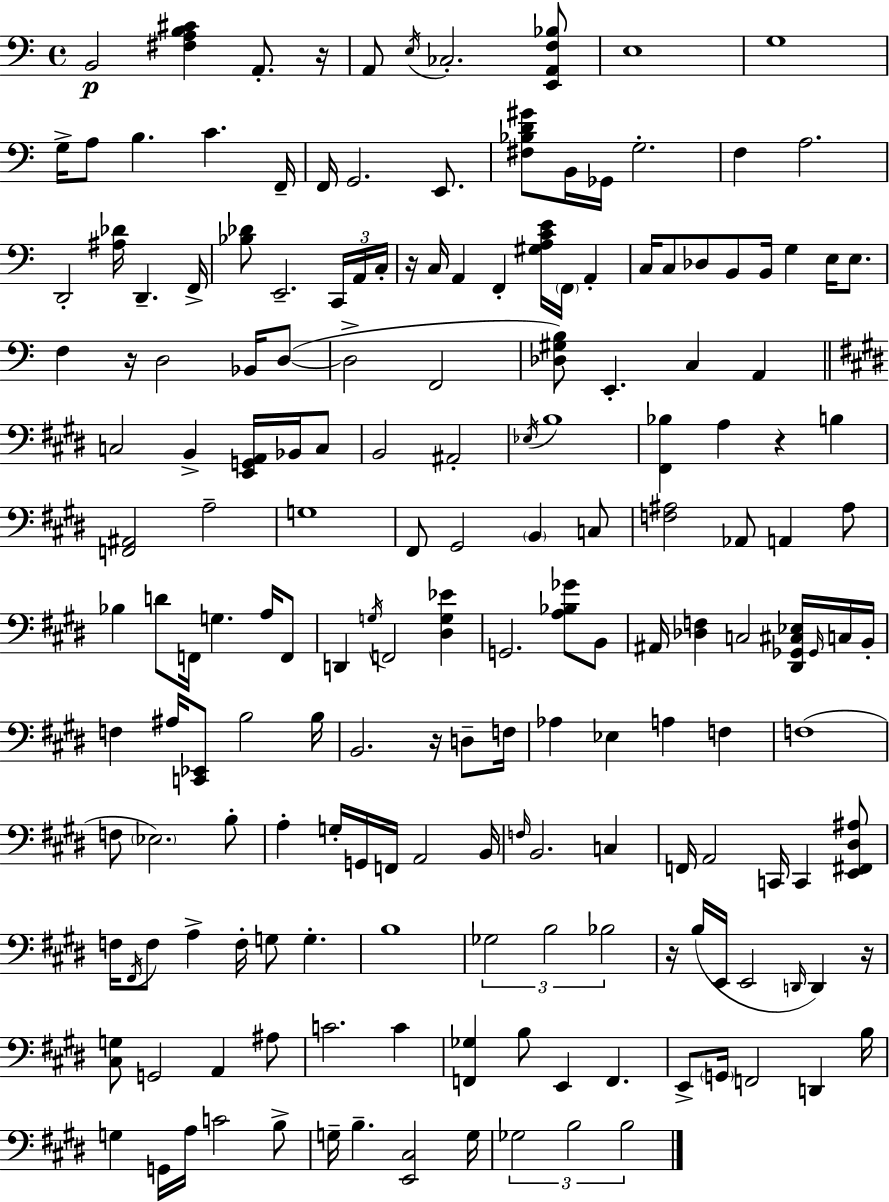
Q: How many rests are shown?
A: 7